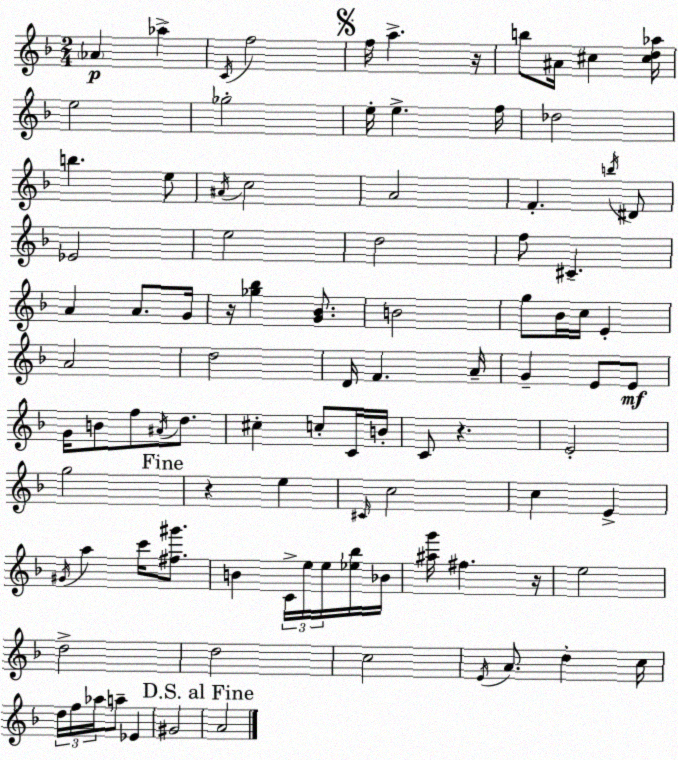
X:1
T:
M:2/4
L:1/8
K:Dm
!p!_A2 !accent!_a2 | {/C/2} f4 !segno!| f/2 !accent!a3 z/2 | =b ^A/2 ^c2 [^cd_a]/2 |
e4 | ._g4 | .e/2 !accent!e3 f/2 | _d4 |
=b3 e | {/^A/2} c4 | A4 | .F3 {/=b/2} ^D |
_E4 | e4 | d4 | f !tenuto!^C3 |
A2 A3/2 G/2 | z/2 [_gb]2 [=GB]3/2 | =B4 | g B/2 c/2 .E2 |
A4 | d4 | D/2 F3 !tenuto!A/2 | !tenuto!G2 E !mf!E |
G/2 =B f {/^A/2} d3/2 | .^c2 .=c =C/2 .=B/2 | C z3 | .E4 |
g4 "^Fine"| z2 e2 | {^C/2} =c4 | c2 !accent!E2 |
{/^G/2} a2 c'/2 [^f^g']3/2 | =B2 (3!accent!C/2 e/2 e/2 [_e_b]/2 _B/2 | [^ag']/2 ^f3 z/2 | e4 |
!accent!d4 | d4 | c4 | {/E/2} A3/2 .d2 c/2 |
(3d/2 f/2 _a/2 !tenuto!=a _E2 | ^G4 | A4 "^D.S. al Fine"|]